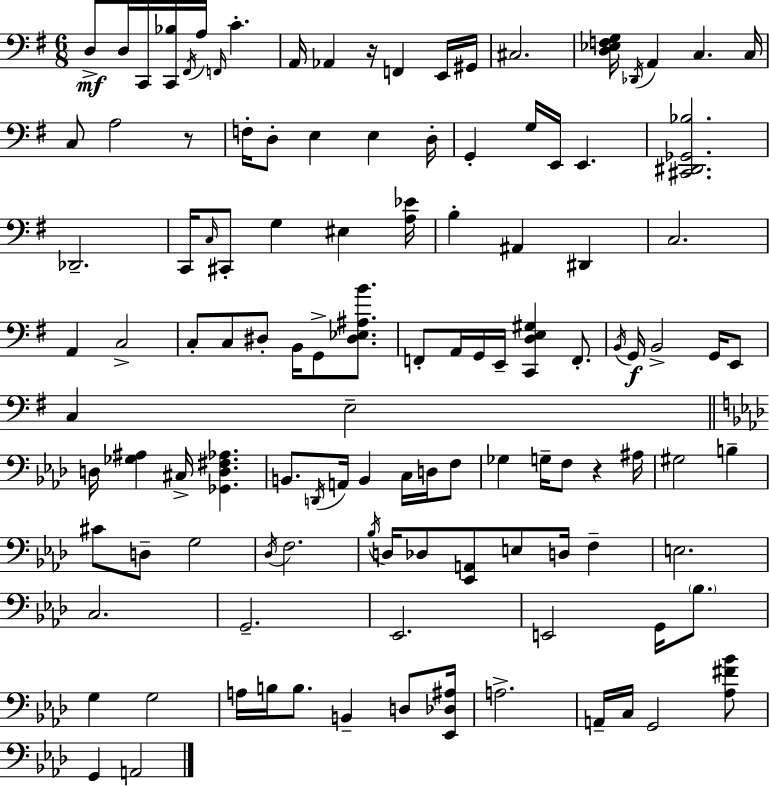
X:1
T:
M:6/8
L:1/8
K:Em clef=bass
!mf!!accent!D, D,/2 C,,/2 [C,,_B,]/2 {/F,,/2} A,/2 {=F,,/2} .C3 | A,,/2 _A,,2 z/2 =F,,2 E,,/2 ^G,,/2 | ^C,6 | [D,_E,=F,G,]/2 {/_D,,/2} A,,2 C,3 C,/2 |
C, A,4 z | .=F,/2 .D, E,2 E,2 .D,/2 | .G,,2 G,/2 E,,/2 E,,3 | [^C,,^D,,_G,,_B,]6 |
!tenuto!_D,,6 | C,,/2 {C,/2} .^C,, G,2 ^E,2 [A,_E]/2 | .B,2 ^A,,2 ^D,,2 | C,6 |
A,,2 !accent!C,4 | .C, C, .^D, B,,/2 !accent!G,, [^D,_E,^A,B]3/2 | .=F,, A,,/2 G,,/2 !tenuto!E,,/2 [C,,D,E,^G,]2 .=F,,3/2 | {/B,,/2} !f!G,,/2 !accent!B,,4 G,,/2 E,, |
C,2 !tenuto!E,4 ||
K:Fm clef=bass
=D,/2 [_G,^A,]2 !accent!^C,/2 [_G,,=D,^F,_A,]3 | =B,,3/2 {/=D,,/2} =A,,/2 =B,,2 C,/2 =D,/2 F, | _G,2 !tenuto!=G,/2 F, z2 ^A,/2 | ^G,4 !tenuto!=B,2 |
^C !tenuto!=D, G,4 | {/D,/2} F,6 | {/B,/2} =D,/2 _D, [E,,=A,,] =E, =D,/2 !tenuto!F,2 | =E,6 |
C,6 | !tenuto!G,,6 | E,,6 | =E,,4 G,,/2 B,3/2 |
G,2 G,4 | =A,/2 =B,/2 =B,3/2 !tenuto!=B,,2 =D, [E,,_D,^A,]/2 | !accent!=A,6 | !tenuto!=A,,/2 C,/2 G,,4 [_A,^FB] |
G,,2 =A,,4 |]